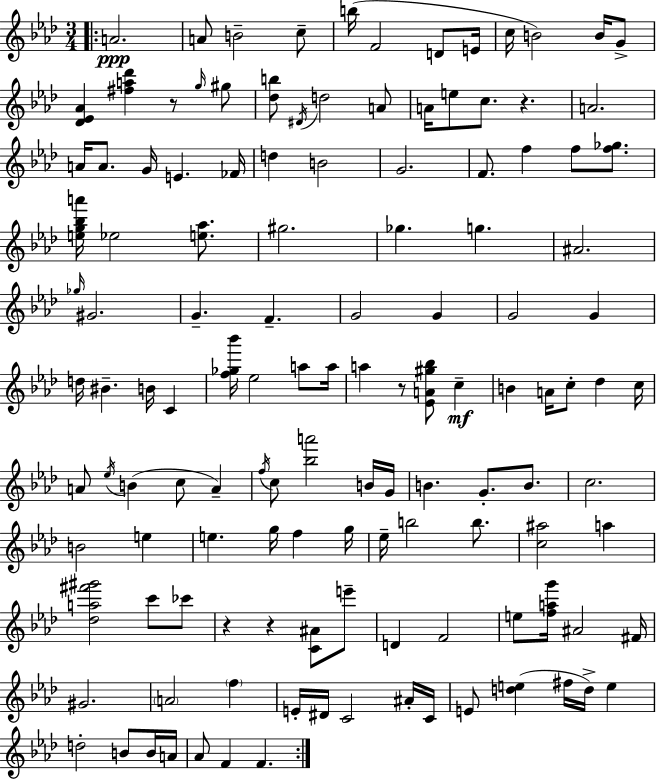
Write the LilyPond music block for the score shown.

{
  \clef treble
  \numericTimeSignature
  \time 3/4
  \key aes \major
  \repeat volta 2 { \bar ".|:" a'2.\ppp | a'8 b'2-- c''8-- | b''16( f'2 d'8 e'16 | c''16 b'2) b'16 g'8-> | \break <des' ees' aes'>4 <fis'' a'' des'''>4 r8 \grace { g''16 } gis''8 | <des'' b''>8 \acciaccatura { dis'16 } d''2 a'8 | a'16 e''8 c''8. r4. | a'2. | \break a'16 a'8. g'16 e'4. fes'16 | d''4 b'2 | g'2. | f'8. f''4 f''8 <f'' ges''>8. | \break <e'' g'' bes'' a'''>16 ees''2 <e'' aes''>8. | gis''2. | ges''4. g''4. | ais'2. | \break \grace { ges''16 } gis'2. | g'4.-- f'4.-- | g'2 g'4 | g'2 g'4 | \break d''16 bis'4.-- b'16 c'4 | <f'' ges'' bes'''>16 ees''2 a''8 a''16 | a''4 r8 <ees' a' gis'' bes''>8 c''4--\mf | b'4 a'16 c''8-. des''4 c''16 | \break a'8 \acciaccatura { ees''16 }( b'4 c''8 a'4--) | \acciaccatura { f''16 } c''8 <bes'' a'''>2 b'16 g'16 | b'4. g'8.-. b'8. | c''2. | \break b'2 e''4 | e''4. g''16 f''4 g''16 | ees''16-- b''2 b''8. | <c'' ais''>2 a''4 | \break <des'' a'' fis''' gis'''>2 c'''8 ces'''8 | r4 r4 <c' ais'>8 e'''8-- | d'4 f'2 | e''8 <f'' a'' g'''>16 ais'2 fis'16 | \break gis'2. | \parenthesize a'2 \parenthesize f''4 | e'16-. dis'16 c'2 ais'16-. c'16 | e'8 <d'' e''>4( fis''16 d''16->) e''4 | \break d''2-. b'8 b'16 a'16 | aes'8 f'4 f'4. | }
}